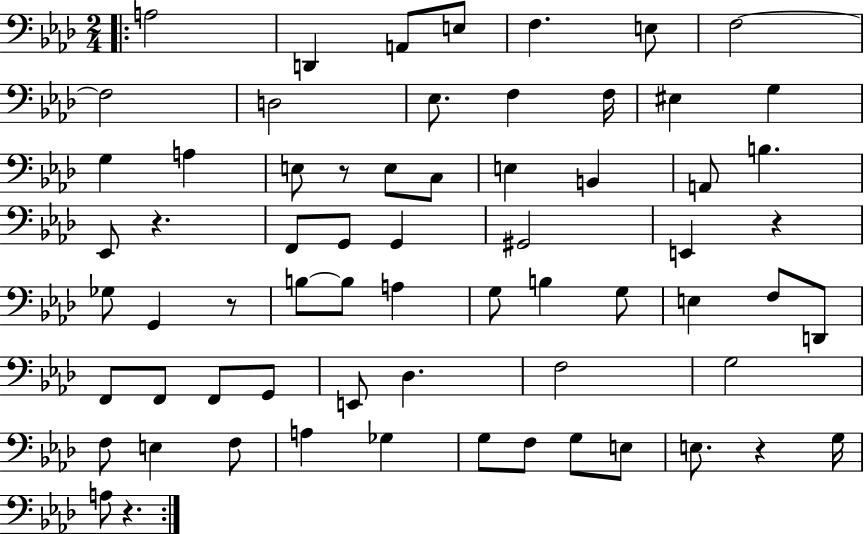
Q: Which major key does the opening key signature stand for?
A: Ab major